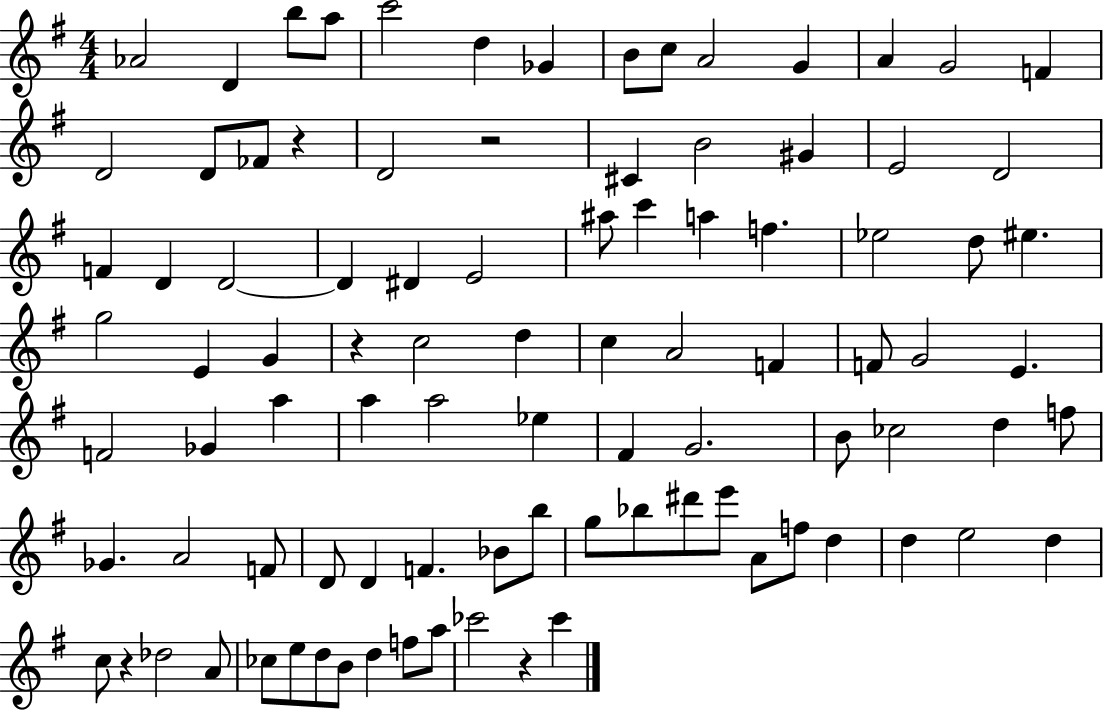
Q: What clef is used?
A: treble